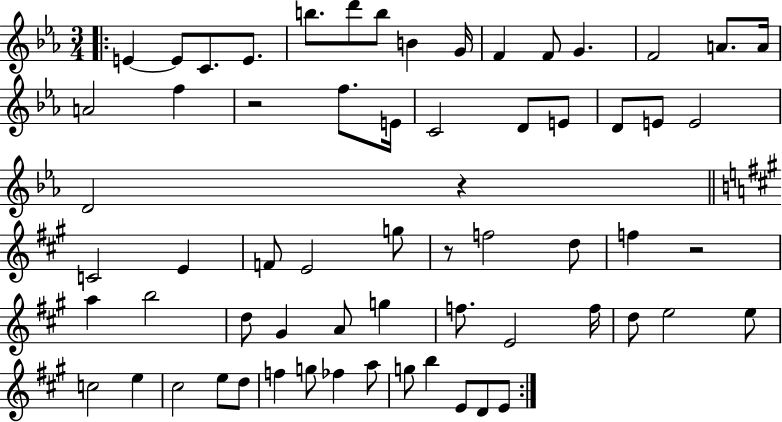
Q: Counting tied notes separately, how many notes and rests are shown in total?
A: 64